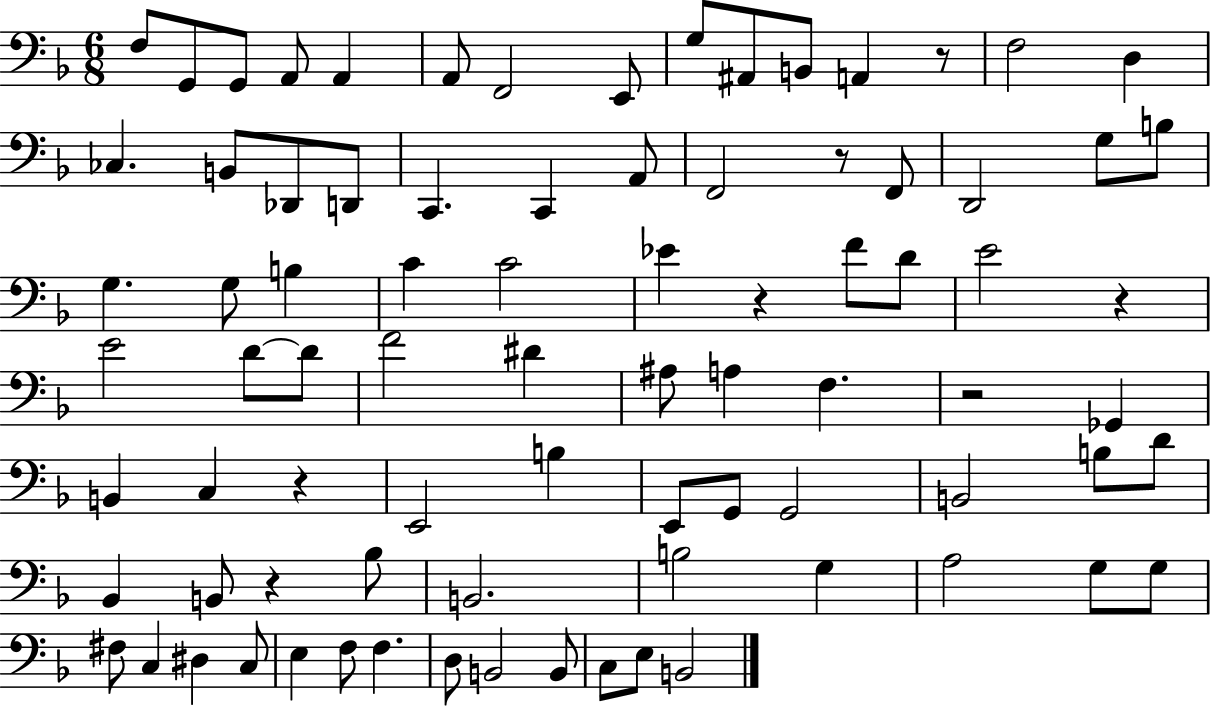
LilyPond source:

{
  \clef bass
  \numericTimeSignature
  \time 6/8
  \key f \major
  f8 g,8 g,8 a,8 a,4 | a,8 f,2 e,8 | g8 ais,8 b,8 a,4 r8 | f2 d4 | \break ces4. b,8 des,8 d,8 | c,4. c,4 a,8 | f,2 r8 f,8 | d,2 g8 b8 | \break g4. g8 b4 | c'4 c'2 | ees'4 r4 f'8 d'8 | e'2 r4 | \break e'2 d'8~ d'8 | f'2 dis'4 | ais8 a4 f4. | r2 ges,4 | \break b,4 c4 r4 | e,2 b4 | e,8 g,8 g,2 | b,2 b8 d'8 | \break bes,4 b,8 r4 bes8 | b,2. | b2 g4 | a2 g8 g8 | \break fis8 c4 dis4 c8 | e4 f8 f4. | d8 b,2 b,8 | c8 e8 b,2 | \break \bar "|."
}